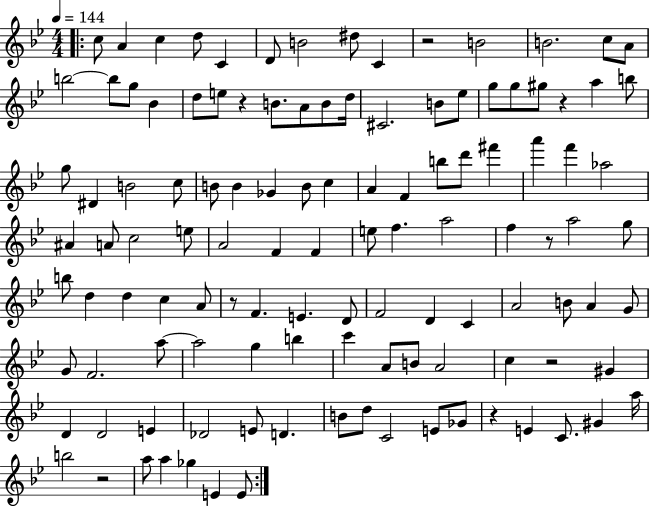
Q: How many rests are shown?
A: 8